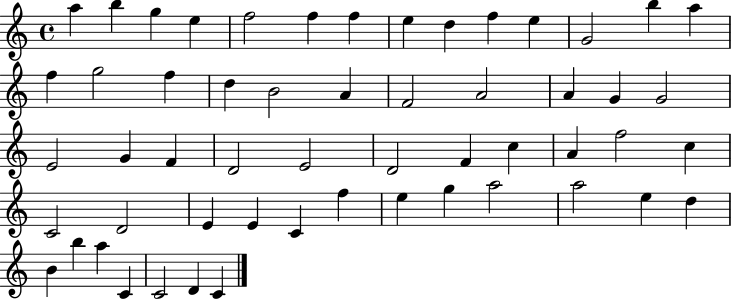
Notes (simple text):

A5/q B5/q G5/q E5/q F5/h F5/q F5/q E5/q D5/q F5/q E5/q G4/h B5/q A5/q F5/q G5/h F5/q D5/q B4/h A4/q F4/h A4/h A4/q G4/q G4/h E4/h G4/q F4/q D4/h E4/h D4/h F4/q C5/q A4/q F5/h C5/q C4/h D4/h E4/q E4/q C4/q F5/q E5/q G5/q A5/h A5/h E5/q D5/q B4/q B5/q A5/q C4/q C4/h D4/q C4/q